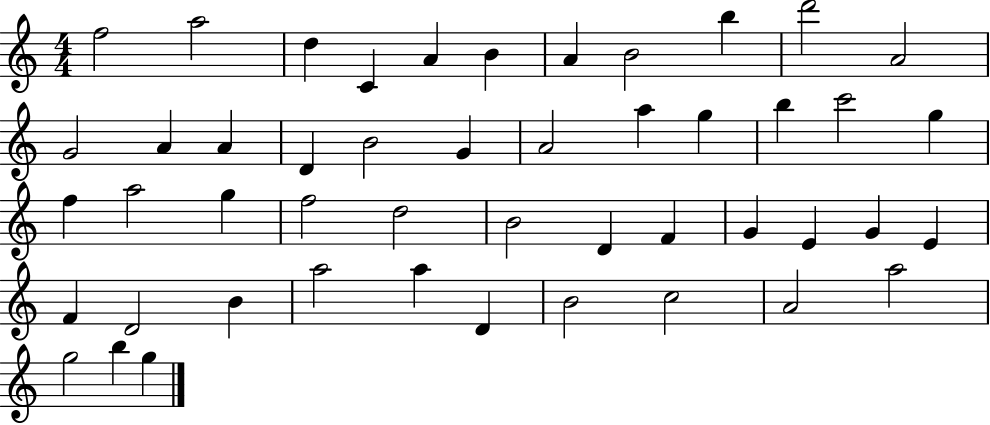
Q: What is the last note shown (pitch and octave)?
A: G5